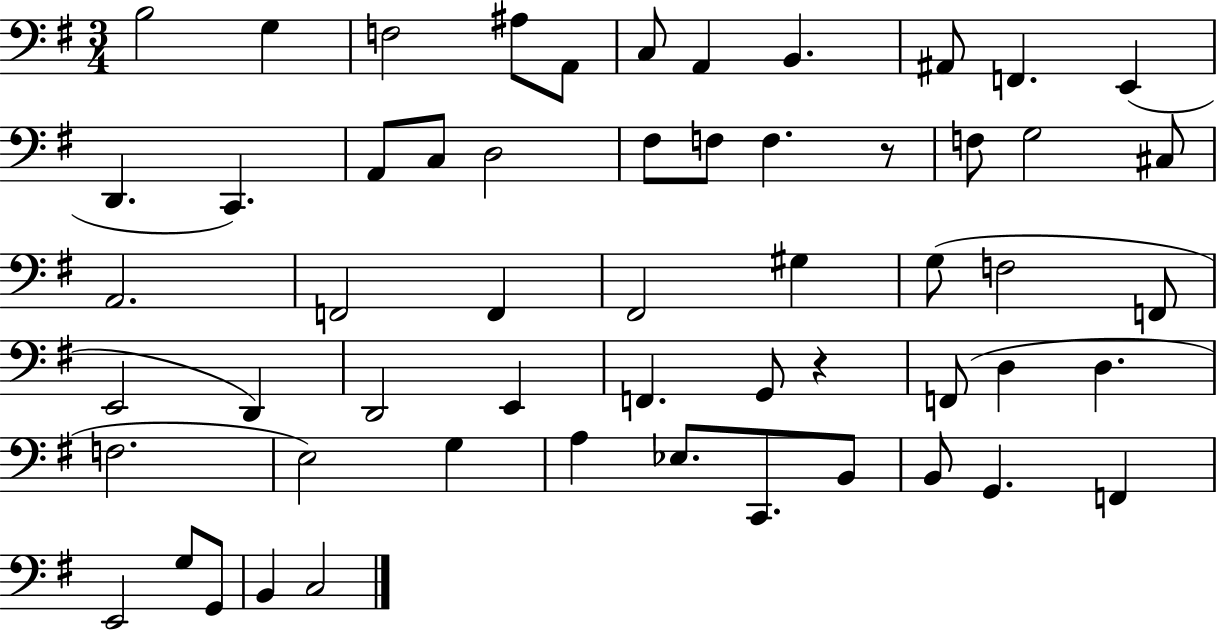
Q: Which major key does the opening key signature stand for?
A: G major